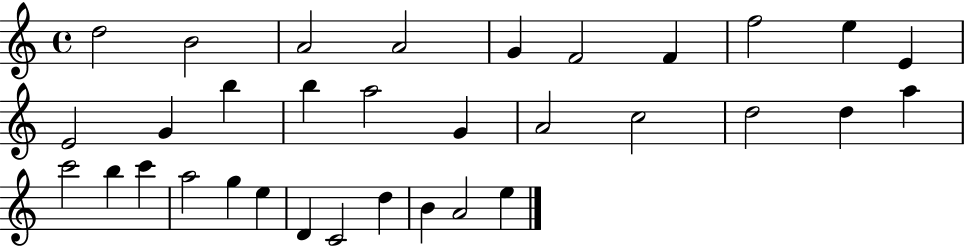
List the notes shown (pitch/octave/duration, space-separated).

D5/h B4/h A4/h A4/h G4/q F4/h F4/q F5/h E5/q E4/q E4/h G4/q B5/q B5/q A5/h G4/q A4/h C5/h D5/h D5/q A5/q C6/h B5/q C6/q A5/h G5/q E5/q D4/q C4/h D5/q B4/q A4/h E5/q